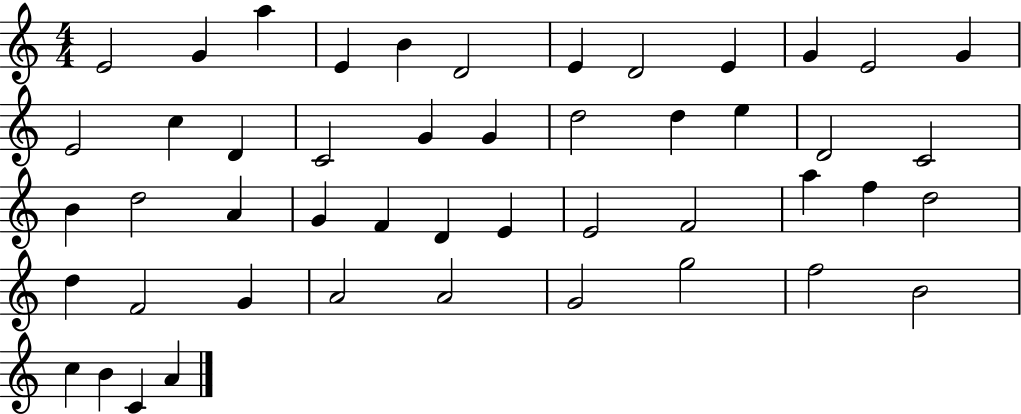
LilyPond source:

{
  \clef treble
  \numericTimeSignature
  \time 4/4
  \key c \major
  e'2 g'4 a''4 | e'4 b'4 d'2 | e'4 d'2 e'4 | g'4 e'2 g'4 | \break e'2 c''4 d'4 | c'2 g'4 g'4 | d''2 d''4 e''4 | d'2 c'2 | \break b'4 d''2 a'4 | g'4 f'4 d'4 e'4 | e'2 f'2 | a''4 f''4 d''2 | \break d''4 f'2 g'4 | a'2 a'2 | g'2 g''2 | f''2 b'2 | \break c''4 b'4 c'4 a'4 | \bar "|."
}